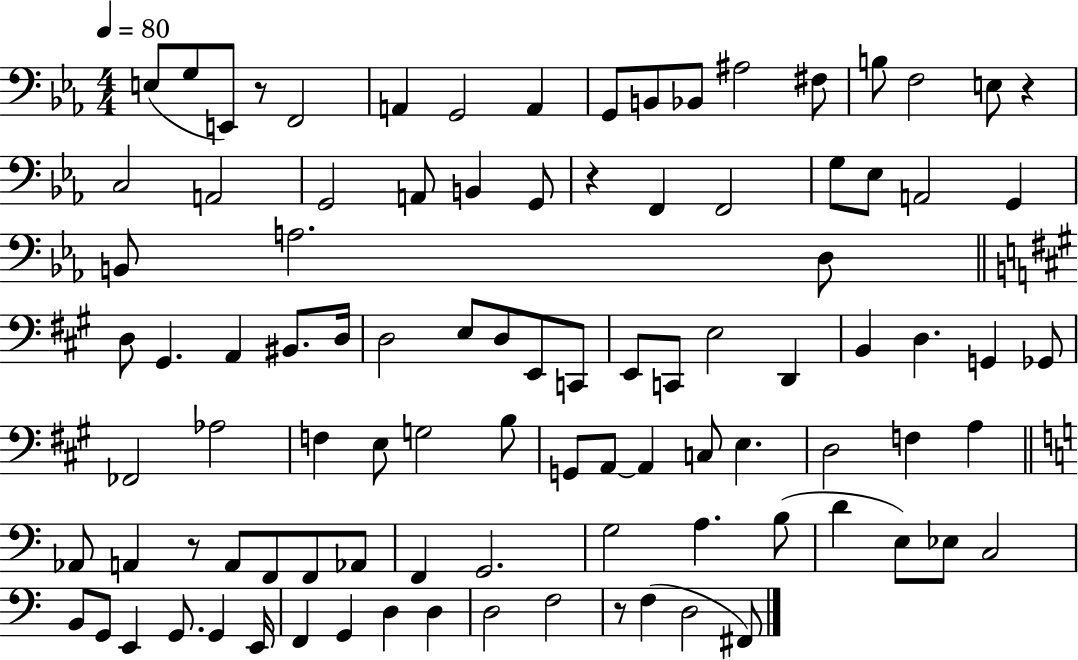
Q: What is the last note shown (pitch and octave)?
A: F#2